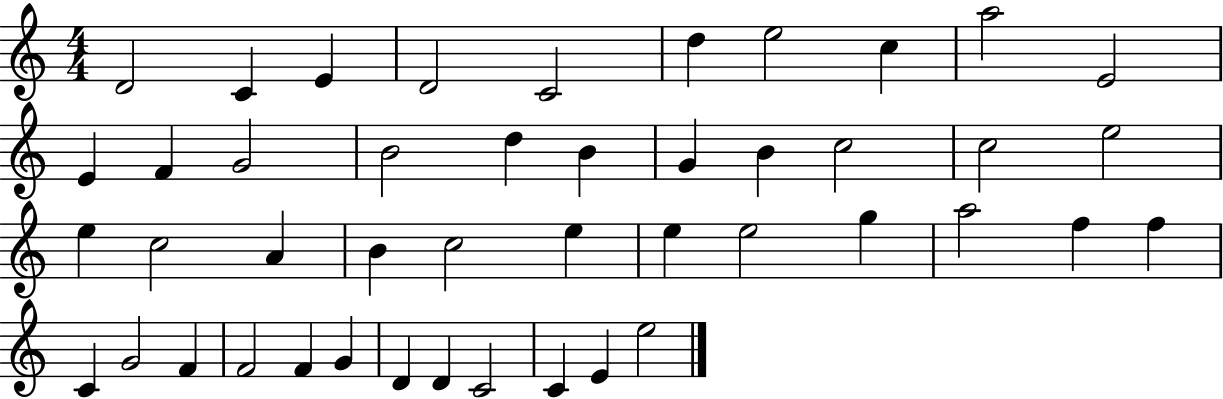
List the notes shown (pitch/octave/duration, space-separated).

D4/h C4/q E4/q D4/h C4/h D5/q E5/h C5/q A5/h E4/h E4/q F4/q G4/h B4/h D5/q B4/q G4/q B4/q C5/h C5/h E5/h E5/q C5/h A4/q B4/q C5/h E5/q E5/q E5/h G5/q A5/h F5/q F5/q C4/q G4/h F4/q F4/h F4/q G4/q D4/q D4/q C4/h C4/q E4/q E5/h